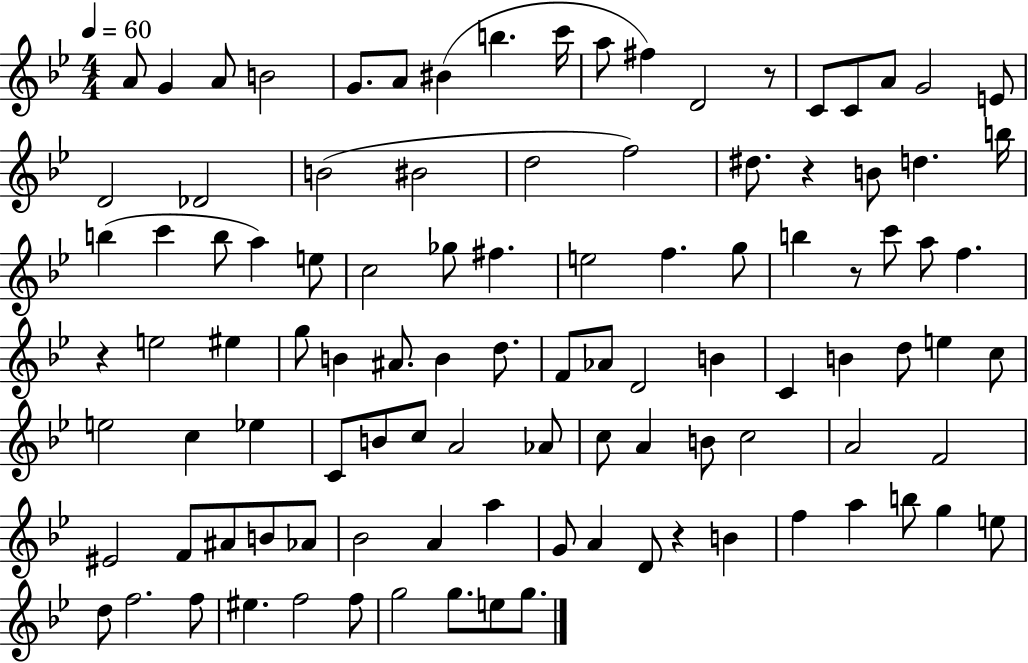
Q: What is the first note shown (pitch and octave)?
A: A4